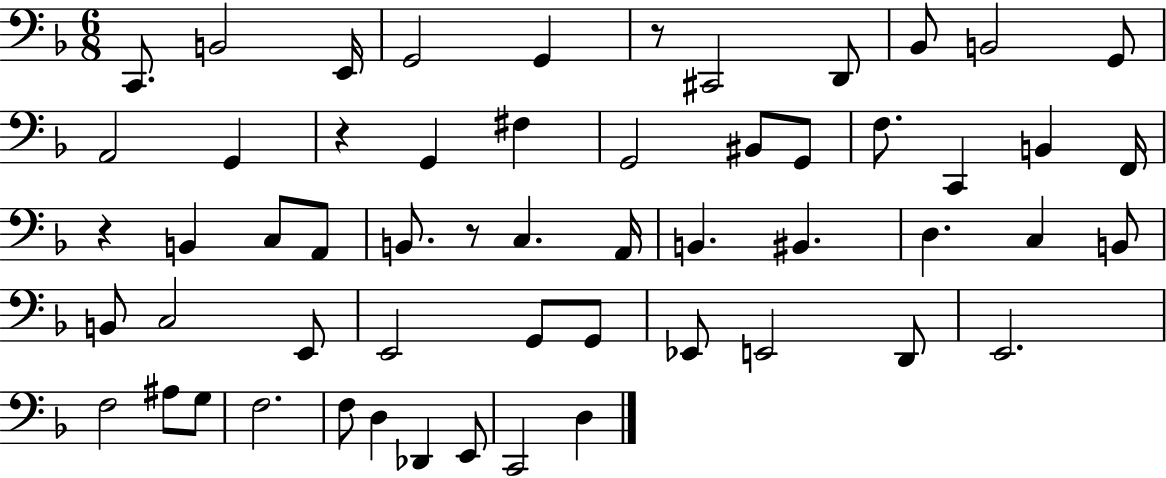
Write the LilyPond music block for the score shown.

{
  \clef bass
  \numericTimeSignature
  \time 6/8
  \key f \major
  c,8. b,2 e,16 | g,2 g,4 | r8 cis,2 d,8 | bes,8 b,2 g,8 | \break a,2 g,4 | r4 g,4 fis4 | g,2 bis,8 g,8 | f8. c,4 b,4 f,16 | \break r4 b,4 c8 a,8 | b,8. r8 c4. a,16 | b,4. bis,4. | d4. c4 b,8 | \break b,8 c2 e,8 | e,2 g,8 g,8 | ees,8 e,2 d,8 | e,2. | \break f2 ais8 g8 | f2. | f8 d4 des,4 e,8 | c,2 d4 | \break \bar "|."
}